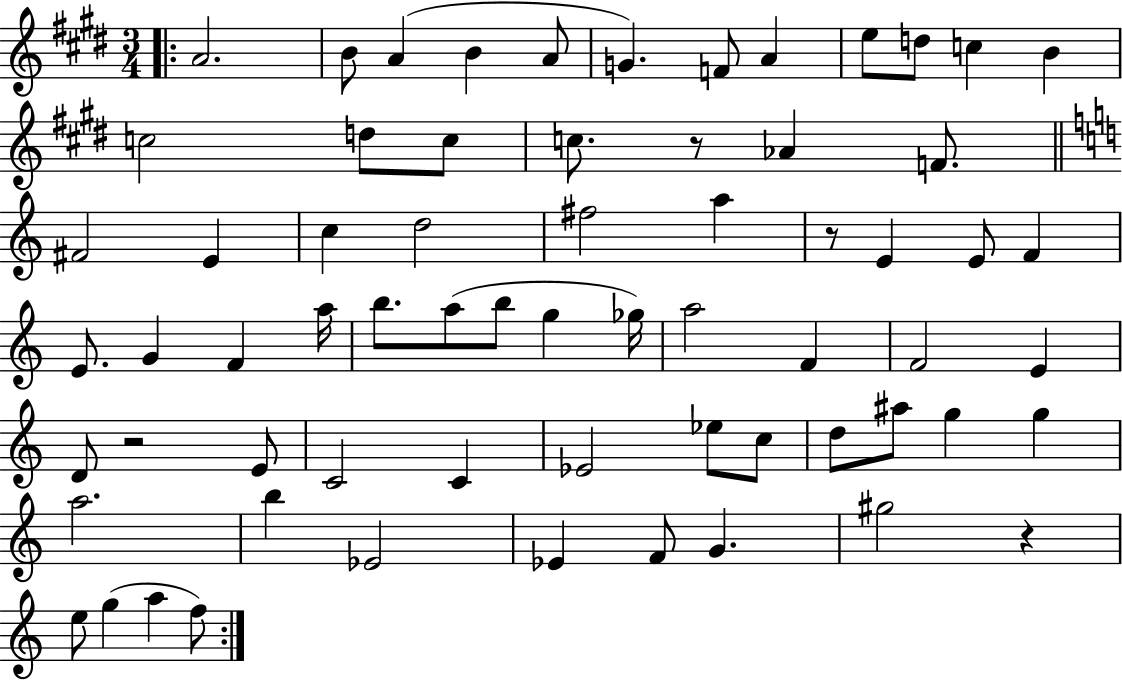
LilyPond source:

{
  \clef treble
  \numericTimeSignature
  \time 3/4
  \key e \major
  \repeat volta 2 { \bar ".|:" a'2. | b'8 a'4( b'4 a'8 | g'4.) f'8 a'4 | e''8 d''8 c''4 b'4 | \break c''2 d''8 c''8 | c''8. r8 aes'4 f'8. | \bar "||" \break \key a \minor fis'2 e'4 | c''4 d''2 | fis''2 a''4 | r8 e'4 e'8 f'4 | \break e'8. g'4 f'4 a''16 | b''8. a''8( b''8 g''4 ges''16) | a''2 f'4 | f'2 e'4 | \break d'8 r2 e'8 | c'2 c'4 | ees'2 ees''8 c''8 | d''8 ais''8 g''4 g''4 | \break a''2. | b''4 ees'2 | ees'4 f'8 g'4. | gis''2 r4 | \break e''8 g''4( a''4 f''8) | }
}